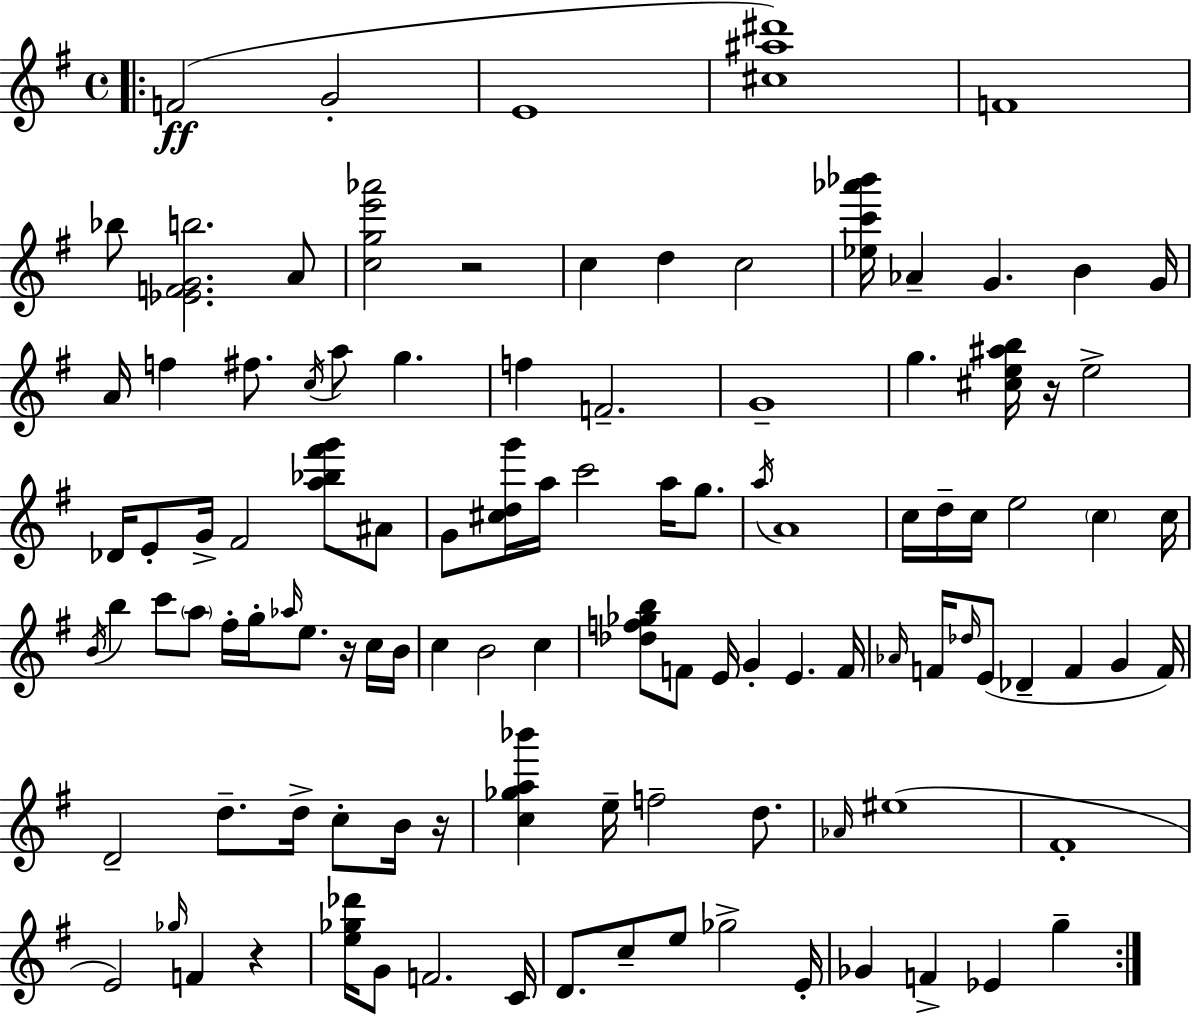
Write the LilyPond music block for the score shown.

{
  \clef treble
  \time 4/4
  \defaultTimeSignature
  \key e \minor
  \repeat volta 2 { \bar ".|:" f'2(\ff g'2-. | e'1 | <cis'' ais'' dis'''>1) | f'1 | \break bes''8 <ees' f' g' b''>2. a'8 | <c'' g'' e''' aes'''>2 r2 | c''4 d''4 c''2 | <ees'' c''' aes''' bes'''>16 aes'4-- g'4. b'4 g'16 | \break a'16 f''4 fis''8. \acciaccatura { c''16 } a''8 g''4. | f''4 f'2.-- | g'1-- | g''4. <cis'' e'' ais'' b''>16 r16 e''2-> | \break des'16 e'8-. g'16-> fis'2 <a'' bes'' fis''' g'''>8 ais'8 | g'8 <cis'' d'' g'''>16 a''16 c'''2 a''16 g''8. | \acciaccatura { a''16 } a'1 | c''16 d''16-- c''16 e''2 \parenthesize c''4 c''16 | \break \acciaccatura { b'16 } b''4 c'''8 \parenthesize a''8 fis''16-. g''16-. \grace { aes''16 } e''8. r16 c''16 b'16 | c''4 b'2 c''4 | <des'' f'' ges'' b''>8 f'8 e'16 g'4-. e'4. f'16 | \grace { aes'16 } f'16 \grace { des''16 } e'8( des'4-- f'4 g'4 f'16) | \break d'2-- d''8.-- d''16-> c''8-. b'16 r16 | <c'' ges'' a'' bes'''>4 e''16-- f''2-- d''8. | \grace { aes'16 } eis''1( | fis'1-. | \break e'2) \grace { ges''16 } f'4 r4 | <e'' ges'' des'''>16 g'8 f'2. c'16 | d'8. c''8-- e''8 ges''2-> e'16-. | ges'4 f'4-> ees'4 g''4-- | \break }
}